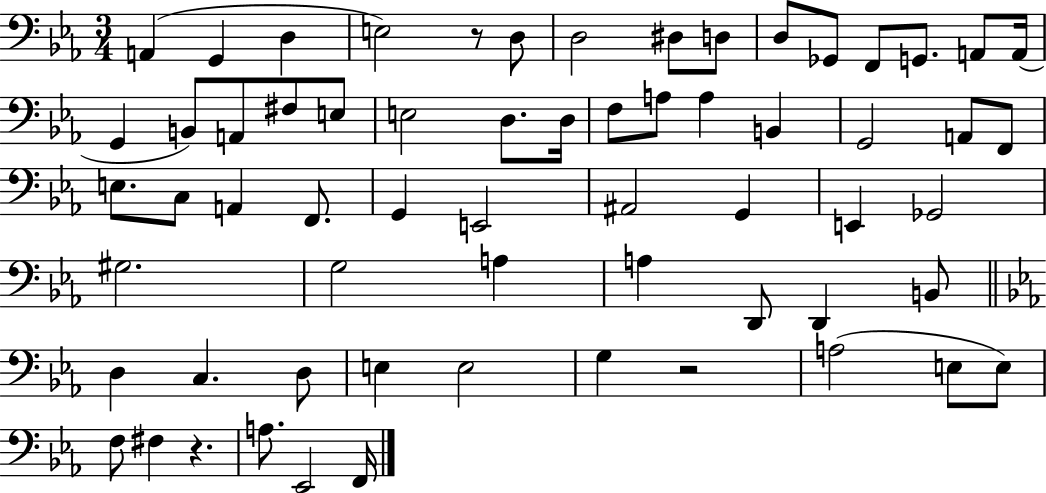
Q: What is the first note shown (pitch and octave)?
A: A2